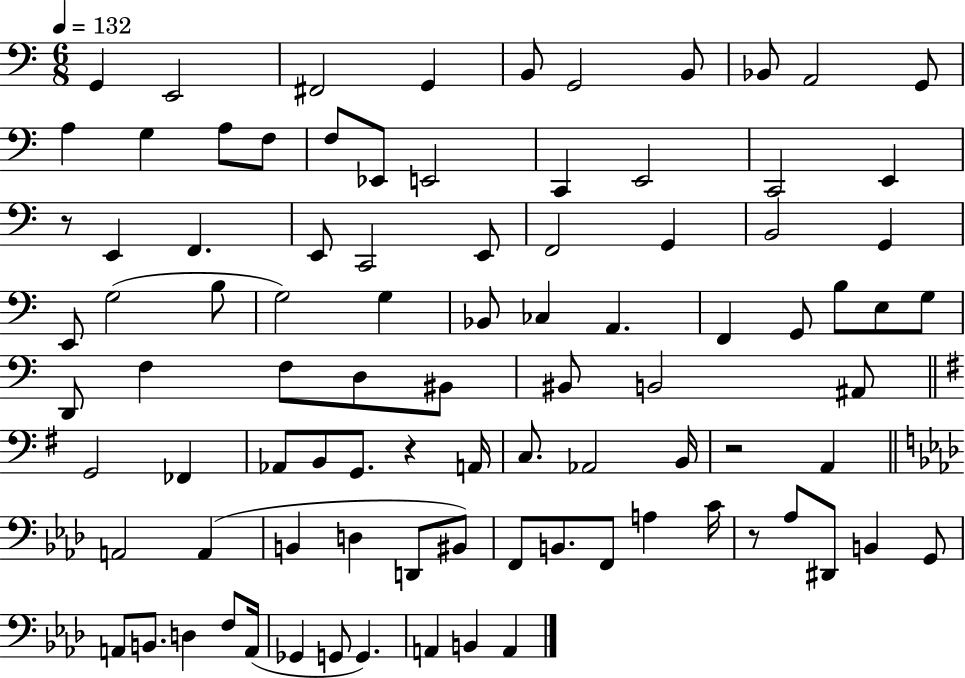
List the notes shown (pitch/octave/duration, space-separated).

G2/q E2/h F#2/h G2/q B2/e G2/h B2/e Bb2/e A2/h G2/e A3/q G3/q A3/e F3/e F3/e Eb2/e E2/h C2/q E2/h C2/h E2/q R/e E2/q F2/q. E2/e C2/h E2/e F2/h G2/q B2/h G2/q E2/e G3/h B3/e G3/h G3/q Bb2/e Cb3/q A2/q. F2/q G2/e B3/e E3/e G3/e D2/e F3/q F3/e D3/e B#2/e B#2/e B2/h A#2/e G2/h Fb2/q Ab2/e B2/e G2/e. R/q A2/s C3/e. Ab2/h B2/s R/h A2/q A2/h A2/q B2/q D3/q D2/e B#2/e F2/e B2/e. F2/e A3/q C4/s R/e Ab3/e D#2/e B2/q G2/e A2/e B2/e. D3/q F3/e A2/s Gb2/q G2/e G2/q. A2/q B2/q A2/q